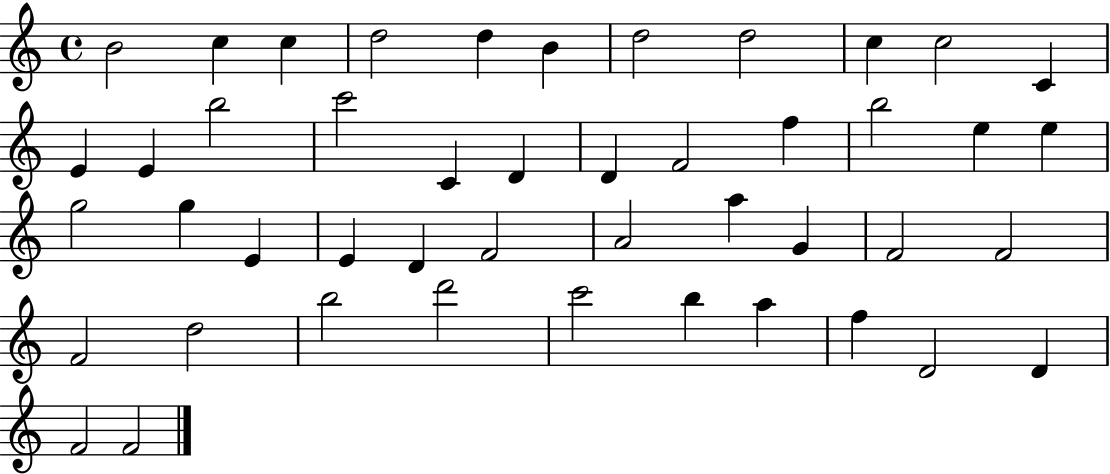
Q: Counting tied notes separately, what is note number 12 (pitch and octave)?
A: E4